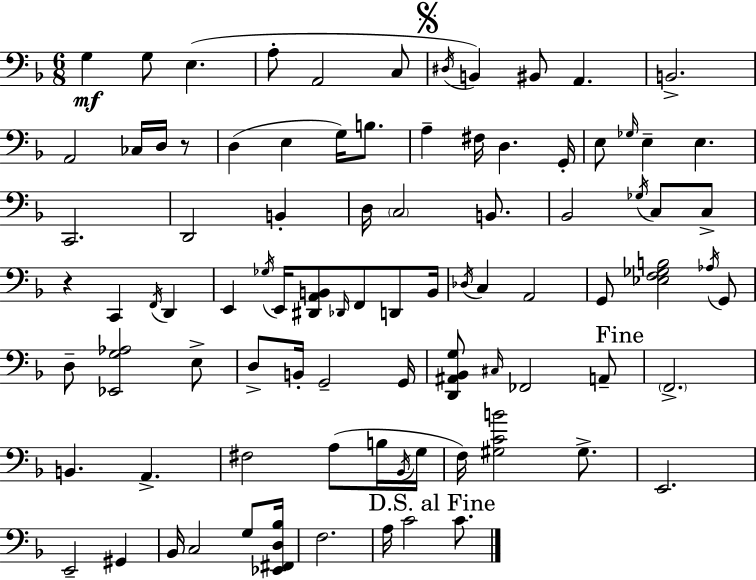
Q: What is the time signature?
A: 6/8